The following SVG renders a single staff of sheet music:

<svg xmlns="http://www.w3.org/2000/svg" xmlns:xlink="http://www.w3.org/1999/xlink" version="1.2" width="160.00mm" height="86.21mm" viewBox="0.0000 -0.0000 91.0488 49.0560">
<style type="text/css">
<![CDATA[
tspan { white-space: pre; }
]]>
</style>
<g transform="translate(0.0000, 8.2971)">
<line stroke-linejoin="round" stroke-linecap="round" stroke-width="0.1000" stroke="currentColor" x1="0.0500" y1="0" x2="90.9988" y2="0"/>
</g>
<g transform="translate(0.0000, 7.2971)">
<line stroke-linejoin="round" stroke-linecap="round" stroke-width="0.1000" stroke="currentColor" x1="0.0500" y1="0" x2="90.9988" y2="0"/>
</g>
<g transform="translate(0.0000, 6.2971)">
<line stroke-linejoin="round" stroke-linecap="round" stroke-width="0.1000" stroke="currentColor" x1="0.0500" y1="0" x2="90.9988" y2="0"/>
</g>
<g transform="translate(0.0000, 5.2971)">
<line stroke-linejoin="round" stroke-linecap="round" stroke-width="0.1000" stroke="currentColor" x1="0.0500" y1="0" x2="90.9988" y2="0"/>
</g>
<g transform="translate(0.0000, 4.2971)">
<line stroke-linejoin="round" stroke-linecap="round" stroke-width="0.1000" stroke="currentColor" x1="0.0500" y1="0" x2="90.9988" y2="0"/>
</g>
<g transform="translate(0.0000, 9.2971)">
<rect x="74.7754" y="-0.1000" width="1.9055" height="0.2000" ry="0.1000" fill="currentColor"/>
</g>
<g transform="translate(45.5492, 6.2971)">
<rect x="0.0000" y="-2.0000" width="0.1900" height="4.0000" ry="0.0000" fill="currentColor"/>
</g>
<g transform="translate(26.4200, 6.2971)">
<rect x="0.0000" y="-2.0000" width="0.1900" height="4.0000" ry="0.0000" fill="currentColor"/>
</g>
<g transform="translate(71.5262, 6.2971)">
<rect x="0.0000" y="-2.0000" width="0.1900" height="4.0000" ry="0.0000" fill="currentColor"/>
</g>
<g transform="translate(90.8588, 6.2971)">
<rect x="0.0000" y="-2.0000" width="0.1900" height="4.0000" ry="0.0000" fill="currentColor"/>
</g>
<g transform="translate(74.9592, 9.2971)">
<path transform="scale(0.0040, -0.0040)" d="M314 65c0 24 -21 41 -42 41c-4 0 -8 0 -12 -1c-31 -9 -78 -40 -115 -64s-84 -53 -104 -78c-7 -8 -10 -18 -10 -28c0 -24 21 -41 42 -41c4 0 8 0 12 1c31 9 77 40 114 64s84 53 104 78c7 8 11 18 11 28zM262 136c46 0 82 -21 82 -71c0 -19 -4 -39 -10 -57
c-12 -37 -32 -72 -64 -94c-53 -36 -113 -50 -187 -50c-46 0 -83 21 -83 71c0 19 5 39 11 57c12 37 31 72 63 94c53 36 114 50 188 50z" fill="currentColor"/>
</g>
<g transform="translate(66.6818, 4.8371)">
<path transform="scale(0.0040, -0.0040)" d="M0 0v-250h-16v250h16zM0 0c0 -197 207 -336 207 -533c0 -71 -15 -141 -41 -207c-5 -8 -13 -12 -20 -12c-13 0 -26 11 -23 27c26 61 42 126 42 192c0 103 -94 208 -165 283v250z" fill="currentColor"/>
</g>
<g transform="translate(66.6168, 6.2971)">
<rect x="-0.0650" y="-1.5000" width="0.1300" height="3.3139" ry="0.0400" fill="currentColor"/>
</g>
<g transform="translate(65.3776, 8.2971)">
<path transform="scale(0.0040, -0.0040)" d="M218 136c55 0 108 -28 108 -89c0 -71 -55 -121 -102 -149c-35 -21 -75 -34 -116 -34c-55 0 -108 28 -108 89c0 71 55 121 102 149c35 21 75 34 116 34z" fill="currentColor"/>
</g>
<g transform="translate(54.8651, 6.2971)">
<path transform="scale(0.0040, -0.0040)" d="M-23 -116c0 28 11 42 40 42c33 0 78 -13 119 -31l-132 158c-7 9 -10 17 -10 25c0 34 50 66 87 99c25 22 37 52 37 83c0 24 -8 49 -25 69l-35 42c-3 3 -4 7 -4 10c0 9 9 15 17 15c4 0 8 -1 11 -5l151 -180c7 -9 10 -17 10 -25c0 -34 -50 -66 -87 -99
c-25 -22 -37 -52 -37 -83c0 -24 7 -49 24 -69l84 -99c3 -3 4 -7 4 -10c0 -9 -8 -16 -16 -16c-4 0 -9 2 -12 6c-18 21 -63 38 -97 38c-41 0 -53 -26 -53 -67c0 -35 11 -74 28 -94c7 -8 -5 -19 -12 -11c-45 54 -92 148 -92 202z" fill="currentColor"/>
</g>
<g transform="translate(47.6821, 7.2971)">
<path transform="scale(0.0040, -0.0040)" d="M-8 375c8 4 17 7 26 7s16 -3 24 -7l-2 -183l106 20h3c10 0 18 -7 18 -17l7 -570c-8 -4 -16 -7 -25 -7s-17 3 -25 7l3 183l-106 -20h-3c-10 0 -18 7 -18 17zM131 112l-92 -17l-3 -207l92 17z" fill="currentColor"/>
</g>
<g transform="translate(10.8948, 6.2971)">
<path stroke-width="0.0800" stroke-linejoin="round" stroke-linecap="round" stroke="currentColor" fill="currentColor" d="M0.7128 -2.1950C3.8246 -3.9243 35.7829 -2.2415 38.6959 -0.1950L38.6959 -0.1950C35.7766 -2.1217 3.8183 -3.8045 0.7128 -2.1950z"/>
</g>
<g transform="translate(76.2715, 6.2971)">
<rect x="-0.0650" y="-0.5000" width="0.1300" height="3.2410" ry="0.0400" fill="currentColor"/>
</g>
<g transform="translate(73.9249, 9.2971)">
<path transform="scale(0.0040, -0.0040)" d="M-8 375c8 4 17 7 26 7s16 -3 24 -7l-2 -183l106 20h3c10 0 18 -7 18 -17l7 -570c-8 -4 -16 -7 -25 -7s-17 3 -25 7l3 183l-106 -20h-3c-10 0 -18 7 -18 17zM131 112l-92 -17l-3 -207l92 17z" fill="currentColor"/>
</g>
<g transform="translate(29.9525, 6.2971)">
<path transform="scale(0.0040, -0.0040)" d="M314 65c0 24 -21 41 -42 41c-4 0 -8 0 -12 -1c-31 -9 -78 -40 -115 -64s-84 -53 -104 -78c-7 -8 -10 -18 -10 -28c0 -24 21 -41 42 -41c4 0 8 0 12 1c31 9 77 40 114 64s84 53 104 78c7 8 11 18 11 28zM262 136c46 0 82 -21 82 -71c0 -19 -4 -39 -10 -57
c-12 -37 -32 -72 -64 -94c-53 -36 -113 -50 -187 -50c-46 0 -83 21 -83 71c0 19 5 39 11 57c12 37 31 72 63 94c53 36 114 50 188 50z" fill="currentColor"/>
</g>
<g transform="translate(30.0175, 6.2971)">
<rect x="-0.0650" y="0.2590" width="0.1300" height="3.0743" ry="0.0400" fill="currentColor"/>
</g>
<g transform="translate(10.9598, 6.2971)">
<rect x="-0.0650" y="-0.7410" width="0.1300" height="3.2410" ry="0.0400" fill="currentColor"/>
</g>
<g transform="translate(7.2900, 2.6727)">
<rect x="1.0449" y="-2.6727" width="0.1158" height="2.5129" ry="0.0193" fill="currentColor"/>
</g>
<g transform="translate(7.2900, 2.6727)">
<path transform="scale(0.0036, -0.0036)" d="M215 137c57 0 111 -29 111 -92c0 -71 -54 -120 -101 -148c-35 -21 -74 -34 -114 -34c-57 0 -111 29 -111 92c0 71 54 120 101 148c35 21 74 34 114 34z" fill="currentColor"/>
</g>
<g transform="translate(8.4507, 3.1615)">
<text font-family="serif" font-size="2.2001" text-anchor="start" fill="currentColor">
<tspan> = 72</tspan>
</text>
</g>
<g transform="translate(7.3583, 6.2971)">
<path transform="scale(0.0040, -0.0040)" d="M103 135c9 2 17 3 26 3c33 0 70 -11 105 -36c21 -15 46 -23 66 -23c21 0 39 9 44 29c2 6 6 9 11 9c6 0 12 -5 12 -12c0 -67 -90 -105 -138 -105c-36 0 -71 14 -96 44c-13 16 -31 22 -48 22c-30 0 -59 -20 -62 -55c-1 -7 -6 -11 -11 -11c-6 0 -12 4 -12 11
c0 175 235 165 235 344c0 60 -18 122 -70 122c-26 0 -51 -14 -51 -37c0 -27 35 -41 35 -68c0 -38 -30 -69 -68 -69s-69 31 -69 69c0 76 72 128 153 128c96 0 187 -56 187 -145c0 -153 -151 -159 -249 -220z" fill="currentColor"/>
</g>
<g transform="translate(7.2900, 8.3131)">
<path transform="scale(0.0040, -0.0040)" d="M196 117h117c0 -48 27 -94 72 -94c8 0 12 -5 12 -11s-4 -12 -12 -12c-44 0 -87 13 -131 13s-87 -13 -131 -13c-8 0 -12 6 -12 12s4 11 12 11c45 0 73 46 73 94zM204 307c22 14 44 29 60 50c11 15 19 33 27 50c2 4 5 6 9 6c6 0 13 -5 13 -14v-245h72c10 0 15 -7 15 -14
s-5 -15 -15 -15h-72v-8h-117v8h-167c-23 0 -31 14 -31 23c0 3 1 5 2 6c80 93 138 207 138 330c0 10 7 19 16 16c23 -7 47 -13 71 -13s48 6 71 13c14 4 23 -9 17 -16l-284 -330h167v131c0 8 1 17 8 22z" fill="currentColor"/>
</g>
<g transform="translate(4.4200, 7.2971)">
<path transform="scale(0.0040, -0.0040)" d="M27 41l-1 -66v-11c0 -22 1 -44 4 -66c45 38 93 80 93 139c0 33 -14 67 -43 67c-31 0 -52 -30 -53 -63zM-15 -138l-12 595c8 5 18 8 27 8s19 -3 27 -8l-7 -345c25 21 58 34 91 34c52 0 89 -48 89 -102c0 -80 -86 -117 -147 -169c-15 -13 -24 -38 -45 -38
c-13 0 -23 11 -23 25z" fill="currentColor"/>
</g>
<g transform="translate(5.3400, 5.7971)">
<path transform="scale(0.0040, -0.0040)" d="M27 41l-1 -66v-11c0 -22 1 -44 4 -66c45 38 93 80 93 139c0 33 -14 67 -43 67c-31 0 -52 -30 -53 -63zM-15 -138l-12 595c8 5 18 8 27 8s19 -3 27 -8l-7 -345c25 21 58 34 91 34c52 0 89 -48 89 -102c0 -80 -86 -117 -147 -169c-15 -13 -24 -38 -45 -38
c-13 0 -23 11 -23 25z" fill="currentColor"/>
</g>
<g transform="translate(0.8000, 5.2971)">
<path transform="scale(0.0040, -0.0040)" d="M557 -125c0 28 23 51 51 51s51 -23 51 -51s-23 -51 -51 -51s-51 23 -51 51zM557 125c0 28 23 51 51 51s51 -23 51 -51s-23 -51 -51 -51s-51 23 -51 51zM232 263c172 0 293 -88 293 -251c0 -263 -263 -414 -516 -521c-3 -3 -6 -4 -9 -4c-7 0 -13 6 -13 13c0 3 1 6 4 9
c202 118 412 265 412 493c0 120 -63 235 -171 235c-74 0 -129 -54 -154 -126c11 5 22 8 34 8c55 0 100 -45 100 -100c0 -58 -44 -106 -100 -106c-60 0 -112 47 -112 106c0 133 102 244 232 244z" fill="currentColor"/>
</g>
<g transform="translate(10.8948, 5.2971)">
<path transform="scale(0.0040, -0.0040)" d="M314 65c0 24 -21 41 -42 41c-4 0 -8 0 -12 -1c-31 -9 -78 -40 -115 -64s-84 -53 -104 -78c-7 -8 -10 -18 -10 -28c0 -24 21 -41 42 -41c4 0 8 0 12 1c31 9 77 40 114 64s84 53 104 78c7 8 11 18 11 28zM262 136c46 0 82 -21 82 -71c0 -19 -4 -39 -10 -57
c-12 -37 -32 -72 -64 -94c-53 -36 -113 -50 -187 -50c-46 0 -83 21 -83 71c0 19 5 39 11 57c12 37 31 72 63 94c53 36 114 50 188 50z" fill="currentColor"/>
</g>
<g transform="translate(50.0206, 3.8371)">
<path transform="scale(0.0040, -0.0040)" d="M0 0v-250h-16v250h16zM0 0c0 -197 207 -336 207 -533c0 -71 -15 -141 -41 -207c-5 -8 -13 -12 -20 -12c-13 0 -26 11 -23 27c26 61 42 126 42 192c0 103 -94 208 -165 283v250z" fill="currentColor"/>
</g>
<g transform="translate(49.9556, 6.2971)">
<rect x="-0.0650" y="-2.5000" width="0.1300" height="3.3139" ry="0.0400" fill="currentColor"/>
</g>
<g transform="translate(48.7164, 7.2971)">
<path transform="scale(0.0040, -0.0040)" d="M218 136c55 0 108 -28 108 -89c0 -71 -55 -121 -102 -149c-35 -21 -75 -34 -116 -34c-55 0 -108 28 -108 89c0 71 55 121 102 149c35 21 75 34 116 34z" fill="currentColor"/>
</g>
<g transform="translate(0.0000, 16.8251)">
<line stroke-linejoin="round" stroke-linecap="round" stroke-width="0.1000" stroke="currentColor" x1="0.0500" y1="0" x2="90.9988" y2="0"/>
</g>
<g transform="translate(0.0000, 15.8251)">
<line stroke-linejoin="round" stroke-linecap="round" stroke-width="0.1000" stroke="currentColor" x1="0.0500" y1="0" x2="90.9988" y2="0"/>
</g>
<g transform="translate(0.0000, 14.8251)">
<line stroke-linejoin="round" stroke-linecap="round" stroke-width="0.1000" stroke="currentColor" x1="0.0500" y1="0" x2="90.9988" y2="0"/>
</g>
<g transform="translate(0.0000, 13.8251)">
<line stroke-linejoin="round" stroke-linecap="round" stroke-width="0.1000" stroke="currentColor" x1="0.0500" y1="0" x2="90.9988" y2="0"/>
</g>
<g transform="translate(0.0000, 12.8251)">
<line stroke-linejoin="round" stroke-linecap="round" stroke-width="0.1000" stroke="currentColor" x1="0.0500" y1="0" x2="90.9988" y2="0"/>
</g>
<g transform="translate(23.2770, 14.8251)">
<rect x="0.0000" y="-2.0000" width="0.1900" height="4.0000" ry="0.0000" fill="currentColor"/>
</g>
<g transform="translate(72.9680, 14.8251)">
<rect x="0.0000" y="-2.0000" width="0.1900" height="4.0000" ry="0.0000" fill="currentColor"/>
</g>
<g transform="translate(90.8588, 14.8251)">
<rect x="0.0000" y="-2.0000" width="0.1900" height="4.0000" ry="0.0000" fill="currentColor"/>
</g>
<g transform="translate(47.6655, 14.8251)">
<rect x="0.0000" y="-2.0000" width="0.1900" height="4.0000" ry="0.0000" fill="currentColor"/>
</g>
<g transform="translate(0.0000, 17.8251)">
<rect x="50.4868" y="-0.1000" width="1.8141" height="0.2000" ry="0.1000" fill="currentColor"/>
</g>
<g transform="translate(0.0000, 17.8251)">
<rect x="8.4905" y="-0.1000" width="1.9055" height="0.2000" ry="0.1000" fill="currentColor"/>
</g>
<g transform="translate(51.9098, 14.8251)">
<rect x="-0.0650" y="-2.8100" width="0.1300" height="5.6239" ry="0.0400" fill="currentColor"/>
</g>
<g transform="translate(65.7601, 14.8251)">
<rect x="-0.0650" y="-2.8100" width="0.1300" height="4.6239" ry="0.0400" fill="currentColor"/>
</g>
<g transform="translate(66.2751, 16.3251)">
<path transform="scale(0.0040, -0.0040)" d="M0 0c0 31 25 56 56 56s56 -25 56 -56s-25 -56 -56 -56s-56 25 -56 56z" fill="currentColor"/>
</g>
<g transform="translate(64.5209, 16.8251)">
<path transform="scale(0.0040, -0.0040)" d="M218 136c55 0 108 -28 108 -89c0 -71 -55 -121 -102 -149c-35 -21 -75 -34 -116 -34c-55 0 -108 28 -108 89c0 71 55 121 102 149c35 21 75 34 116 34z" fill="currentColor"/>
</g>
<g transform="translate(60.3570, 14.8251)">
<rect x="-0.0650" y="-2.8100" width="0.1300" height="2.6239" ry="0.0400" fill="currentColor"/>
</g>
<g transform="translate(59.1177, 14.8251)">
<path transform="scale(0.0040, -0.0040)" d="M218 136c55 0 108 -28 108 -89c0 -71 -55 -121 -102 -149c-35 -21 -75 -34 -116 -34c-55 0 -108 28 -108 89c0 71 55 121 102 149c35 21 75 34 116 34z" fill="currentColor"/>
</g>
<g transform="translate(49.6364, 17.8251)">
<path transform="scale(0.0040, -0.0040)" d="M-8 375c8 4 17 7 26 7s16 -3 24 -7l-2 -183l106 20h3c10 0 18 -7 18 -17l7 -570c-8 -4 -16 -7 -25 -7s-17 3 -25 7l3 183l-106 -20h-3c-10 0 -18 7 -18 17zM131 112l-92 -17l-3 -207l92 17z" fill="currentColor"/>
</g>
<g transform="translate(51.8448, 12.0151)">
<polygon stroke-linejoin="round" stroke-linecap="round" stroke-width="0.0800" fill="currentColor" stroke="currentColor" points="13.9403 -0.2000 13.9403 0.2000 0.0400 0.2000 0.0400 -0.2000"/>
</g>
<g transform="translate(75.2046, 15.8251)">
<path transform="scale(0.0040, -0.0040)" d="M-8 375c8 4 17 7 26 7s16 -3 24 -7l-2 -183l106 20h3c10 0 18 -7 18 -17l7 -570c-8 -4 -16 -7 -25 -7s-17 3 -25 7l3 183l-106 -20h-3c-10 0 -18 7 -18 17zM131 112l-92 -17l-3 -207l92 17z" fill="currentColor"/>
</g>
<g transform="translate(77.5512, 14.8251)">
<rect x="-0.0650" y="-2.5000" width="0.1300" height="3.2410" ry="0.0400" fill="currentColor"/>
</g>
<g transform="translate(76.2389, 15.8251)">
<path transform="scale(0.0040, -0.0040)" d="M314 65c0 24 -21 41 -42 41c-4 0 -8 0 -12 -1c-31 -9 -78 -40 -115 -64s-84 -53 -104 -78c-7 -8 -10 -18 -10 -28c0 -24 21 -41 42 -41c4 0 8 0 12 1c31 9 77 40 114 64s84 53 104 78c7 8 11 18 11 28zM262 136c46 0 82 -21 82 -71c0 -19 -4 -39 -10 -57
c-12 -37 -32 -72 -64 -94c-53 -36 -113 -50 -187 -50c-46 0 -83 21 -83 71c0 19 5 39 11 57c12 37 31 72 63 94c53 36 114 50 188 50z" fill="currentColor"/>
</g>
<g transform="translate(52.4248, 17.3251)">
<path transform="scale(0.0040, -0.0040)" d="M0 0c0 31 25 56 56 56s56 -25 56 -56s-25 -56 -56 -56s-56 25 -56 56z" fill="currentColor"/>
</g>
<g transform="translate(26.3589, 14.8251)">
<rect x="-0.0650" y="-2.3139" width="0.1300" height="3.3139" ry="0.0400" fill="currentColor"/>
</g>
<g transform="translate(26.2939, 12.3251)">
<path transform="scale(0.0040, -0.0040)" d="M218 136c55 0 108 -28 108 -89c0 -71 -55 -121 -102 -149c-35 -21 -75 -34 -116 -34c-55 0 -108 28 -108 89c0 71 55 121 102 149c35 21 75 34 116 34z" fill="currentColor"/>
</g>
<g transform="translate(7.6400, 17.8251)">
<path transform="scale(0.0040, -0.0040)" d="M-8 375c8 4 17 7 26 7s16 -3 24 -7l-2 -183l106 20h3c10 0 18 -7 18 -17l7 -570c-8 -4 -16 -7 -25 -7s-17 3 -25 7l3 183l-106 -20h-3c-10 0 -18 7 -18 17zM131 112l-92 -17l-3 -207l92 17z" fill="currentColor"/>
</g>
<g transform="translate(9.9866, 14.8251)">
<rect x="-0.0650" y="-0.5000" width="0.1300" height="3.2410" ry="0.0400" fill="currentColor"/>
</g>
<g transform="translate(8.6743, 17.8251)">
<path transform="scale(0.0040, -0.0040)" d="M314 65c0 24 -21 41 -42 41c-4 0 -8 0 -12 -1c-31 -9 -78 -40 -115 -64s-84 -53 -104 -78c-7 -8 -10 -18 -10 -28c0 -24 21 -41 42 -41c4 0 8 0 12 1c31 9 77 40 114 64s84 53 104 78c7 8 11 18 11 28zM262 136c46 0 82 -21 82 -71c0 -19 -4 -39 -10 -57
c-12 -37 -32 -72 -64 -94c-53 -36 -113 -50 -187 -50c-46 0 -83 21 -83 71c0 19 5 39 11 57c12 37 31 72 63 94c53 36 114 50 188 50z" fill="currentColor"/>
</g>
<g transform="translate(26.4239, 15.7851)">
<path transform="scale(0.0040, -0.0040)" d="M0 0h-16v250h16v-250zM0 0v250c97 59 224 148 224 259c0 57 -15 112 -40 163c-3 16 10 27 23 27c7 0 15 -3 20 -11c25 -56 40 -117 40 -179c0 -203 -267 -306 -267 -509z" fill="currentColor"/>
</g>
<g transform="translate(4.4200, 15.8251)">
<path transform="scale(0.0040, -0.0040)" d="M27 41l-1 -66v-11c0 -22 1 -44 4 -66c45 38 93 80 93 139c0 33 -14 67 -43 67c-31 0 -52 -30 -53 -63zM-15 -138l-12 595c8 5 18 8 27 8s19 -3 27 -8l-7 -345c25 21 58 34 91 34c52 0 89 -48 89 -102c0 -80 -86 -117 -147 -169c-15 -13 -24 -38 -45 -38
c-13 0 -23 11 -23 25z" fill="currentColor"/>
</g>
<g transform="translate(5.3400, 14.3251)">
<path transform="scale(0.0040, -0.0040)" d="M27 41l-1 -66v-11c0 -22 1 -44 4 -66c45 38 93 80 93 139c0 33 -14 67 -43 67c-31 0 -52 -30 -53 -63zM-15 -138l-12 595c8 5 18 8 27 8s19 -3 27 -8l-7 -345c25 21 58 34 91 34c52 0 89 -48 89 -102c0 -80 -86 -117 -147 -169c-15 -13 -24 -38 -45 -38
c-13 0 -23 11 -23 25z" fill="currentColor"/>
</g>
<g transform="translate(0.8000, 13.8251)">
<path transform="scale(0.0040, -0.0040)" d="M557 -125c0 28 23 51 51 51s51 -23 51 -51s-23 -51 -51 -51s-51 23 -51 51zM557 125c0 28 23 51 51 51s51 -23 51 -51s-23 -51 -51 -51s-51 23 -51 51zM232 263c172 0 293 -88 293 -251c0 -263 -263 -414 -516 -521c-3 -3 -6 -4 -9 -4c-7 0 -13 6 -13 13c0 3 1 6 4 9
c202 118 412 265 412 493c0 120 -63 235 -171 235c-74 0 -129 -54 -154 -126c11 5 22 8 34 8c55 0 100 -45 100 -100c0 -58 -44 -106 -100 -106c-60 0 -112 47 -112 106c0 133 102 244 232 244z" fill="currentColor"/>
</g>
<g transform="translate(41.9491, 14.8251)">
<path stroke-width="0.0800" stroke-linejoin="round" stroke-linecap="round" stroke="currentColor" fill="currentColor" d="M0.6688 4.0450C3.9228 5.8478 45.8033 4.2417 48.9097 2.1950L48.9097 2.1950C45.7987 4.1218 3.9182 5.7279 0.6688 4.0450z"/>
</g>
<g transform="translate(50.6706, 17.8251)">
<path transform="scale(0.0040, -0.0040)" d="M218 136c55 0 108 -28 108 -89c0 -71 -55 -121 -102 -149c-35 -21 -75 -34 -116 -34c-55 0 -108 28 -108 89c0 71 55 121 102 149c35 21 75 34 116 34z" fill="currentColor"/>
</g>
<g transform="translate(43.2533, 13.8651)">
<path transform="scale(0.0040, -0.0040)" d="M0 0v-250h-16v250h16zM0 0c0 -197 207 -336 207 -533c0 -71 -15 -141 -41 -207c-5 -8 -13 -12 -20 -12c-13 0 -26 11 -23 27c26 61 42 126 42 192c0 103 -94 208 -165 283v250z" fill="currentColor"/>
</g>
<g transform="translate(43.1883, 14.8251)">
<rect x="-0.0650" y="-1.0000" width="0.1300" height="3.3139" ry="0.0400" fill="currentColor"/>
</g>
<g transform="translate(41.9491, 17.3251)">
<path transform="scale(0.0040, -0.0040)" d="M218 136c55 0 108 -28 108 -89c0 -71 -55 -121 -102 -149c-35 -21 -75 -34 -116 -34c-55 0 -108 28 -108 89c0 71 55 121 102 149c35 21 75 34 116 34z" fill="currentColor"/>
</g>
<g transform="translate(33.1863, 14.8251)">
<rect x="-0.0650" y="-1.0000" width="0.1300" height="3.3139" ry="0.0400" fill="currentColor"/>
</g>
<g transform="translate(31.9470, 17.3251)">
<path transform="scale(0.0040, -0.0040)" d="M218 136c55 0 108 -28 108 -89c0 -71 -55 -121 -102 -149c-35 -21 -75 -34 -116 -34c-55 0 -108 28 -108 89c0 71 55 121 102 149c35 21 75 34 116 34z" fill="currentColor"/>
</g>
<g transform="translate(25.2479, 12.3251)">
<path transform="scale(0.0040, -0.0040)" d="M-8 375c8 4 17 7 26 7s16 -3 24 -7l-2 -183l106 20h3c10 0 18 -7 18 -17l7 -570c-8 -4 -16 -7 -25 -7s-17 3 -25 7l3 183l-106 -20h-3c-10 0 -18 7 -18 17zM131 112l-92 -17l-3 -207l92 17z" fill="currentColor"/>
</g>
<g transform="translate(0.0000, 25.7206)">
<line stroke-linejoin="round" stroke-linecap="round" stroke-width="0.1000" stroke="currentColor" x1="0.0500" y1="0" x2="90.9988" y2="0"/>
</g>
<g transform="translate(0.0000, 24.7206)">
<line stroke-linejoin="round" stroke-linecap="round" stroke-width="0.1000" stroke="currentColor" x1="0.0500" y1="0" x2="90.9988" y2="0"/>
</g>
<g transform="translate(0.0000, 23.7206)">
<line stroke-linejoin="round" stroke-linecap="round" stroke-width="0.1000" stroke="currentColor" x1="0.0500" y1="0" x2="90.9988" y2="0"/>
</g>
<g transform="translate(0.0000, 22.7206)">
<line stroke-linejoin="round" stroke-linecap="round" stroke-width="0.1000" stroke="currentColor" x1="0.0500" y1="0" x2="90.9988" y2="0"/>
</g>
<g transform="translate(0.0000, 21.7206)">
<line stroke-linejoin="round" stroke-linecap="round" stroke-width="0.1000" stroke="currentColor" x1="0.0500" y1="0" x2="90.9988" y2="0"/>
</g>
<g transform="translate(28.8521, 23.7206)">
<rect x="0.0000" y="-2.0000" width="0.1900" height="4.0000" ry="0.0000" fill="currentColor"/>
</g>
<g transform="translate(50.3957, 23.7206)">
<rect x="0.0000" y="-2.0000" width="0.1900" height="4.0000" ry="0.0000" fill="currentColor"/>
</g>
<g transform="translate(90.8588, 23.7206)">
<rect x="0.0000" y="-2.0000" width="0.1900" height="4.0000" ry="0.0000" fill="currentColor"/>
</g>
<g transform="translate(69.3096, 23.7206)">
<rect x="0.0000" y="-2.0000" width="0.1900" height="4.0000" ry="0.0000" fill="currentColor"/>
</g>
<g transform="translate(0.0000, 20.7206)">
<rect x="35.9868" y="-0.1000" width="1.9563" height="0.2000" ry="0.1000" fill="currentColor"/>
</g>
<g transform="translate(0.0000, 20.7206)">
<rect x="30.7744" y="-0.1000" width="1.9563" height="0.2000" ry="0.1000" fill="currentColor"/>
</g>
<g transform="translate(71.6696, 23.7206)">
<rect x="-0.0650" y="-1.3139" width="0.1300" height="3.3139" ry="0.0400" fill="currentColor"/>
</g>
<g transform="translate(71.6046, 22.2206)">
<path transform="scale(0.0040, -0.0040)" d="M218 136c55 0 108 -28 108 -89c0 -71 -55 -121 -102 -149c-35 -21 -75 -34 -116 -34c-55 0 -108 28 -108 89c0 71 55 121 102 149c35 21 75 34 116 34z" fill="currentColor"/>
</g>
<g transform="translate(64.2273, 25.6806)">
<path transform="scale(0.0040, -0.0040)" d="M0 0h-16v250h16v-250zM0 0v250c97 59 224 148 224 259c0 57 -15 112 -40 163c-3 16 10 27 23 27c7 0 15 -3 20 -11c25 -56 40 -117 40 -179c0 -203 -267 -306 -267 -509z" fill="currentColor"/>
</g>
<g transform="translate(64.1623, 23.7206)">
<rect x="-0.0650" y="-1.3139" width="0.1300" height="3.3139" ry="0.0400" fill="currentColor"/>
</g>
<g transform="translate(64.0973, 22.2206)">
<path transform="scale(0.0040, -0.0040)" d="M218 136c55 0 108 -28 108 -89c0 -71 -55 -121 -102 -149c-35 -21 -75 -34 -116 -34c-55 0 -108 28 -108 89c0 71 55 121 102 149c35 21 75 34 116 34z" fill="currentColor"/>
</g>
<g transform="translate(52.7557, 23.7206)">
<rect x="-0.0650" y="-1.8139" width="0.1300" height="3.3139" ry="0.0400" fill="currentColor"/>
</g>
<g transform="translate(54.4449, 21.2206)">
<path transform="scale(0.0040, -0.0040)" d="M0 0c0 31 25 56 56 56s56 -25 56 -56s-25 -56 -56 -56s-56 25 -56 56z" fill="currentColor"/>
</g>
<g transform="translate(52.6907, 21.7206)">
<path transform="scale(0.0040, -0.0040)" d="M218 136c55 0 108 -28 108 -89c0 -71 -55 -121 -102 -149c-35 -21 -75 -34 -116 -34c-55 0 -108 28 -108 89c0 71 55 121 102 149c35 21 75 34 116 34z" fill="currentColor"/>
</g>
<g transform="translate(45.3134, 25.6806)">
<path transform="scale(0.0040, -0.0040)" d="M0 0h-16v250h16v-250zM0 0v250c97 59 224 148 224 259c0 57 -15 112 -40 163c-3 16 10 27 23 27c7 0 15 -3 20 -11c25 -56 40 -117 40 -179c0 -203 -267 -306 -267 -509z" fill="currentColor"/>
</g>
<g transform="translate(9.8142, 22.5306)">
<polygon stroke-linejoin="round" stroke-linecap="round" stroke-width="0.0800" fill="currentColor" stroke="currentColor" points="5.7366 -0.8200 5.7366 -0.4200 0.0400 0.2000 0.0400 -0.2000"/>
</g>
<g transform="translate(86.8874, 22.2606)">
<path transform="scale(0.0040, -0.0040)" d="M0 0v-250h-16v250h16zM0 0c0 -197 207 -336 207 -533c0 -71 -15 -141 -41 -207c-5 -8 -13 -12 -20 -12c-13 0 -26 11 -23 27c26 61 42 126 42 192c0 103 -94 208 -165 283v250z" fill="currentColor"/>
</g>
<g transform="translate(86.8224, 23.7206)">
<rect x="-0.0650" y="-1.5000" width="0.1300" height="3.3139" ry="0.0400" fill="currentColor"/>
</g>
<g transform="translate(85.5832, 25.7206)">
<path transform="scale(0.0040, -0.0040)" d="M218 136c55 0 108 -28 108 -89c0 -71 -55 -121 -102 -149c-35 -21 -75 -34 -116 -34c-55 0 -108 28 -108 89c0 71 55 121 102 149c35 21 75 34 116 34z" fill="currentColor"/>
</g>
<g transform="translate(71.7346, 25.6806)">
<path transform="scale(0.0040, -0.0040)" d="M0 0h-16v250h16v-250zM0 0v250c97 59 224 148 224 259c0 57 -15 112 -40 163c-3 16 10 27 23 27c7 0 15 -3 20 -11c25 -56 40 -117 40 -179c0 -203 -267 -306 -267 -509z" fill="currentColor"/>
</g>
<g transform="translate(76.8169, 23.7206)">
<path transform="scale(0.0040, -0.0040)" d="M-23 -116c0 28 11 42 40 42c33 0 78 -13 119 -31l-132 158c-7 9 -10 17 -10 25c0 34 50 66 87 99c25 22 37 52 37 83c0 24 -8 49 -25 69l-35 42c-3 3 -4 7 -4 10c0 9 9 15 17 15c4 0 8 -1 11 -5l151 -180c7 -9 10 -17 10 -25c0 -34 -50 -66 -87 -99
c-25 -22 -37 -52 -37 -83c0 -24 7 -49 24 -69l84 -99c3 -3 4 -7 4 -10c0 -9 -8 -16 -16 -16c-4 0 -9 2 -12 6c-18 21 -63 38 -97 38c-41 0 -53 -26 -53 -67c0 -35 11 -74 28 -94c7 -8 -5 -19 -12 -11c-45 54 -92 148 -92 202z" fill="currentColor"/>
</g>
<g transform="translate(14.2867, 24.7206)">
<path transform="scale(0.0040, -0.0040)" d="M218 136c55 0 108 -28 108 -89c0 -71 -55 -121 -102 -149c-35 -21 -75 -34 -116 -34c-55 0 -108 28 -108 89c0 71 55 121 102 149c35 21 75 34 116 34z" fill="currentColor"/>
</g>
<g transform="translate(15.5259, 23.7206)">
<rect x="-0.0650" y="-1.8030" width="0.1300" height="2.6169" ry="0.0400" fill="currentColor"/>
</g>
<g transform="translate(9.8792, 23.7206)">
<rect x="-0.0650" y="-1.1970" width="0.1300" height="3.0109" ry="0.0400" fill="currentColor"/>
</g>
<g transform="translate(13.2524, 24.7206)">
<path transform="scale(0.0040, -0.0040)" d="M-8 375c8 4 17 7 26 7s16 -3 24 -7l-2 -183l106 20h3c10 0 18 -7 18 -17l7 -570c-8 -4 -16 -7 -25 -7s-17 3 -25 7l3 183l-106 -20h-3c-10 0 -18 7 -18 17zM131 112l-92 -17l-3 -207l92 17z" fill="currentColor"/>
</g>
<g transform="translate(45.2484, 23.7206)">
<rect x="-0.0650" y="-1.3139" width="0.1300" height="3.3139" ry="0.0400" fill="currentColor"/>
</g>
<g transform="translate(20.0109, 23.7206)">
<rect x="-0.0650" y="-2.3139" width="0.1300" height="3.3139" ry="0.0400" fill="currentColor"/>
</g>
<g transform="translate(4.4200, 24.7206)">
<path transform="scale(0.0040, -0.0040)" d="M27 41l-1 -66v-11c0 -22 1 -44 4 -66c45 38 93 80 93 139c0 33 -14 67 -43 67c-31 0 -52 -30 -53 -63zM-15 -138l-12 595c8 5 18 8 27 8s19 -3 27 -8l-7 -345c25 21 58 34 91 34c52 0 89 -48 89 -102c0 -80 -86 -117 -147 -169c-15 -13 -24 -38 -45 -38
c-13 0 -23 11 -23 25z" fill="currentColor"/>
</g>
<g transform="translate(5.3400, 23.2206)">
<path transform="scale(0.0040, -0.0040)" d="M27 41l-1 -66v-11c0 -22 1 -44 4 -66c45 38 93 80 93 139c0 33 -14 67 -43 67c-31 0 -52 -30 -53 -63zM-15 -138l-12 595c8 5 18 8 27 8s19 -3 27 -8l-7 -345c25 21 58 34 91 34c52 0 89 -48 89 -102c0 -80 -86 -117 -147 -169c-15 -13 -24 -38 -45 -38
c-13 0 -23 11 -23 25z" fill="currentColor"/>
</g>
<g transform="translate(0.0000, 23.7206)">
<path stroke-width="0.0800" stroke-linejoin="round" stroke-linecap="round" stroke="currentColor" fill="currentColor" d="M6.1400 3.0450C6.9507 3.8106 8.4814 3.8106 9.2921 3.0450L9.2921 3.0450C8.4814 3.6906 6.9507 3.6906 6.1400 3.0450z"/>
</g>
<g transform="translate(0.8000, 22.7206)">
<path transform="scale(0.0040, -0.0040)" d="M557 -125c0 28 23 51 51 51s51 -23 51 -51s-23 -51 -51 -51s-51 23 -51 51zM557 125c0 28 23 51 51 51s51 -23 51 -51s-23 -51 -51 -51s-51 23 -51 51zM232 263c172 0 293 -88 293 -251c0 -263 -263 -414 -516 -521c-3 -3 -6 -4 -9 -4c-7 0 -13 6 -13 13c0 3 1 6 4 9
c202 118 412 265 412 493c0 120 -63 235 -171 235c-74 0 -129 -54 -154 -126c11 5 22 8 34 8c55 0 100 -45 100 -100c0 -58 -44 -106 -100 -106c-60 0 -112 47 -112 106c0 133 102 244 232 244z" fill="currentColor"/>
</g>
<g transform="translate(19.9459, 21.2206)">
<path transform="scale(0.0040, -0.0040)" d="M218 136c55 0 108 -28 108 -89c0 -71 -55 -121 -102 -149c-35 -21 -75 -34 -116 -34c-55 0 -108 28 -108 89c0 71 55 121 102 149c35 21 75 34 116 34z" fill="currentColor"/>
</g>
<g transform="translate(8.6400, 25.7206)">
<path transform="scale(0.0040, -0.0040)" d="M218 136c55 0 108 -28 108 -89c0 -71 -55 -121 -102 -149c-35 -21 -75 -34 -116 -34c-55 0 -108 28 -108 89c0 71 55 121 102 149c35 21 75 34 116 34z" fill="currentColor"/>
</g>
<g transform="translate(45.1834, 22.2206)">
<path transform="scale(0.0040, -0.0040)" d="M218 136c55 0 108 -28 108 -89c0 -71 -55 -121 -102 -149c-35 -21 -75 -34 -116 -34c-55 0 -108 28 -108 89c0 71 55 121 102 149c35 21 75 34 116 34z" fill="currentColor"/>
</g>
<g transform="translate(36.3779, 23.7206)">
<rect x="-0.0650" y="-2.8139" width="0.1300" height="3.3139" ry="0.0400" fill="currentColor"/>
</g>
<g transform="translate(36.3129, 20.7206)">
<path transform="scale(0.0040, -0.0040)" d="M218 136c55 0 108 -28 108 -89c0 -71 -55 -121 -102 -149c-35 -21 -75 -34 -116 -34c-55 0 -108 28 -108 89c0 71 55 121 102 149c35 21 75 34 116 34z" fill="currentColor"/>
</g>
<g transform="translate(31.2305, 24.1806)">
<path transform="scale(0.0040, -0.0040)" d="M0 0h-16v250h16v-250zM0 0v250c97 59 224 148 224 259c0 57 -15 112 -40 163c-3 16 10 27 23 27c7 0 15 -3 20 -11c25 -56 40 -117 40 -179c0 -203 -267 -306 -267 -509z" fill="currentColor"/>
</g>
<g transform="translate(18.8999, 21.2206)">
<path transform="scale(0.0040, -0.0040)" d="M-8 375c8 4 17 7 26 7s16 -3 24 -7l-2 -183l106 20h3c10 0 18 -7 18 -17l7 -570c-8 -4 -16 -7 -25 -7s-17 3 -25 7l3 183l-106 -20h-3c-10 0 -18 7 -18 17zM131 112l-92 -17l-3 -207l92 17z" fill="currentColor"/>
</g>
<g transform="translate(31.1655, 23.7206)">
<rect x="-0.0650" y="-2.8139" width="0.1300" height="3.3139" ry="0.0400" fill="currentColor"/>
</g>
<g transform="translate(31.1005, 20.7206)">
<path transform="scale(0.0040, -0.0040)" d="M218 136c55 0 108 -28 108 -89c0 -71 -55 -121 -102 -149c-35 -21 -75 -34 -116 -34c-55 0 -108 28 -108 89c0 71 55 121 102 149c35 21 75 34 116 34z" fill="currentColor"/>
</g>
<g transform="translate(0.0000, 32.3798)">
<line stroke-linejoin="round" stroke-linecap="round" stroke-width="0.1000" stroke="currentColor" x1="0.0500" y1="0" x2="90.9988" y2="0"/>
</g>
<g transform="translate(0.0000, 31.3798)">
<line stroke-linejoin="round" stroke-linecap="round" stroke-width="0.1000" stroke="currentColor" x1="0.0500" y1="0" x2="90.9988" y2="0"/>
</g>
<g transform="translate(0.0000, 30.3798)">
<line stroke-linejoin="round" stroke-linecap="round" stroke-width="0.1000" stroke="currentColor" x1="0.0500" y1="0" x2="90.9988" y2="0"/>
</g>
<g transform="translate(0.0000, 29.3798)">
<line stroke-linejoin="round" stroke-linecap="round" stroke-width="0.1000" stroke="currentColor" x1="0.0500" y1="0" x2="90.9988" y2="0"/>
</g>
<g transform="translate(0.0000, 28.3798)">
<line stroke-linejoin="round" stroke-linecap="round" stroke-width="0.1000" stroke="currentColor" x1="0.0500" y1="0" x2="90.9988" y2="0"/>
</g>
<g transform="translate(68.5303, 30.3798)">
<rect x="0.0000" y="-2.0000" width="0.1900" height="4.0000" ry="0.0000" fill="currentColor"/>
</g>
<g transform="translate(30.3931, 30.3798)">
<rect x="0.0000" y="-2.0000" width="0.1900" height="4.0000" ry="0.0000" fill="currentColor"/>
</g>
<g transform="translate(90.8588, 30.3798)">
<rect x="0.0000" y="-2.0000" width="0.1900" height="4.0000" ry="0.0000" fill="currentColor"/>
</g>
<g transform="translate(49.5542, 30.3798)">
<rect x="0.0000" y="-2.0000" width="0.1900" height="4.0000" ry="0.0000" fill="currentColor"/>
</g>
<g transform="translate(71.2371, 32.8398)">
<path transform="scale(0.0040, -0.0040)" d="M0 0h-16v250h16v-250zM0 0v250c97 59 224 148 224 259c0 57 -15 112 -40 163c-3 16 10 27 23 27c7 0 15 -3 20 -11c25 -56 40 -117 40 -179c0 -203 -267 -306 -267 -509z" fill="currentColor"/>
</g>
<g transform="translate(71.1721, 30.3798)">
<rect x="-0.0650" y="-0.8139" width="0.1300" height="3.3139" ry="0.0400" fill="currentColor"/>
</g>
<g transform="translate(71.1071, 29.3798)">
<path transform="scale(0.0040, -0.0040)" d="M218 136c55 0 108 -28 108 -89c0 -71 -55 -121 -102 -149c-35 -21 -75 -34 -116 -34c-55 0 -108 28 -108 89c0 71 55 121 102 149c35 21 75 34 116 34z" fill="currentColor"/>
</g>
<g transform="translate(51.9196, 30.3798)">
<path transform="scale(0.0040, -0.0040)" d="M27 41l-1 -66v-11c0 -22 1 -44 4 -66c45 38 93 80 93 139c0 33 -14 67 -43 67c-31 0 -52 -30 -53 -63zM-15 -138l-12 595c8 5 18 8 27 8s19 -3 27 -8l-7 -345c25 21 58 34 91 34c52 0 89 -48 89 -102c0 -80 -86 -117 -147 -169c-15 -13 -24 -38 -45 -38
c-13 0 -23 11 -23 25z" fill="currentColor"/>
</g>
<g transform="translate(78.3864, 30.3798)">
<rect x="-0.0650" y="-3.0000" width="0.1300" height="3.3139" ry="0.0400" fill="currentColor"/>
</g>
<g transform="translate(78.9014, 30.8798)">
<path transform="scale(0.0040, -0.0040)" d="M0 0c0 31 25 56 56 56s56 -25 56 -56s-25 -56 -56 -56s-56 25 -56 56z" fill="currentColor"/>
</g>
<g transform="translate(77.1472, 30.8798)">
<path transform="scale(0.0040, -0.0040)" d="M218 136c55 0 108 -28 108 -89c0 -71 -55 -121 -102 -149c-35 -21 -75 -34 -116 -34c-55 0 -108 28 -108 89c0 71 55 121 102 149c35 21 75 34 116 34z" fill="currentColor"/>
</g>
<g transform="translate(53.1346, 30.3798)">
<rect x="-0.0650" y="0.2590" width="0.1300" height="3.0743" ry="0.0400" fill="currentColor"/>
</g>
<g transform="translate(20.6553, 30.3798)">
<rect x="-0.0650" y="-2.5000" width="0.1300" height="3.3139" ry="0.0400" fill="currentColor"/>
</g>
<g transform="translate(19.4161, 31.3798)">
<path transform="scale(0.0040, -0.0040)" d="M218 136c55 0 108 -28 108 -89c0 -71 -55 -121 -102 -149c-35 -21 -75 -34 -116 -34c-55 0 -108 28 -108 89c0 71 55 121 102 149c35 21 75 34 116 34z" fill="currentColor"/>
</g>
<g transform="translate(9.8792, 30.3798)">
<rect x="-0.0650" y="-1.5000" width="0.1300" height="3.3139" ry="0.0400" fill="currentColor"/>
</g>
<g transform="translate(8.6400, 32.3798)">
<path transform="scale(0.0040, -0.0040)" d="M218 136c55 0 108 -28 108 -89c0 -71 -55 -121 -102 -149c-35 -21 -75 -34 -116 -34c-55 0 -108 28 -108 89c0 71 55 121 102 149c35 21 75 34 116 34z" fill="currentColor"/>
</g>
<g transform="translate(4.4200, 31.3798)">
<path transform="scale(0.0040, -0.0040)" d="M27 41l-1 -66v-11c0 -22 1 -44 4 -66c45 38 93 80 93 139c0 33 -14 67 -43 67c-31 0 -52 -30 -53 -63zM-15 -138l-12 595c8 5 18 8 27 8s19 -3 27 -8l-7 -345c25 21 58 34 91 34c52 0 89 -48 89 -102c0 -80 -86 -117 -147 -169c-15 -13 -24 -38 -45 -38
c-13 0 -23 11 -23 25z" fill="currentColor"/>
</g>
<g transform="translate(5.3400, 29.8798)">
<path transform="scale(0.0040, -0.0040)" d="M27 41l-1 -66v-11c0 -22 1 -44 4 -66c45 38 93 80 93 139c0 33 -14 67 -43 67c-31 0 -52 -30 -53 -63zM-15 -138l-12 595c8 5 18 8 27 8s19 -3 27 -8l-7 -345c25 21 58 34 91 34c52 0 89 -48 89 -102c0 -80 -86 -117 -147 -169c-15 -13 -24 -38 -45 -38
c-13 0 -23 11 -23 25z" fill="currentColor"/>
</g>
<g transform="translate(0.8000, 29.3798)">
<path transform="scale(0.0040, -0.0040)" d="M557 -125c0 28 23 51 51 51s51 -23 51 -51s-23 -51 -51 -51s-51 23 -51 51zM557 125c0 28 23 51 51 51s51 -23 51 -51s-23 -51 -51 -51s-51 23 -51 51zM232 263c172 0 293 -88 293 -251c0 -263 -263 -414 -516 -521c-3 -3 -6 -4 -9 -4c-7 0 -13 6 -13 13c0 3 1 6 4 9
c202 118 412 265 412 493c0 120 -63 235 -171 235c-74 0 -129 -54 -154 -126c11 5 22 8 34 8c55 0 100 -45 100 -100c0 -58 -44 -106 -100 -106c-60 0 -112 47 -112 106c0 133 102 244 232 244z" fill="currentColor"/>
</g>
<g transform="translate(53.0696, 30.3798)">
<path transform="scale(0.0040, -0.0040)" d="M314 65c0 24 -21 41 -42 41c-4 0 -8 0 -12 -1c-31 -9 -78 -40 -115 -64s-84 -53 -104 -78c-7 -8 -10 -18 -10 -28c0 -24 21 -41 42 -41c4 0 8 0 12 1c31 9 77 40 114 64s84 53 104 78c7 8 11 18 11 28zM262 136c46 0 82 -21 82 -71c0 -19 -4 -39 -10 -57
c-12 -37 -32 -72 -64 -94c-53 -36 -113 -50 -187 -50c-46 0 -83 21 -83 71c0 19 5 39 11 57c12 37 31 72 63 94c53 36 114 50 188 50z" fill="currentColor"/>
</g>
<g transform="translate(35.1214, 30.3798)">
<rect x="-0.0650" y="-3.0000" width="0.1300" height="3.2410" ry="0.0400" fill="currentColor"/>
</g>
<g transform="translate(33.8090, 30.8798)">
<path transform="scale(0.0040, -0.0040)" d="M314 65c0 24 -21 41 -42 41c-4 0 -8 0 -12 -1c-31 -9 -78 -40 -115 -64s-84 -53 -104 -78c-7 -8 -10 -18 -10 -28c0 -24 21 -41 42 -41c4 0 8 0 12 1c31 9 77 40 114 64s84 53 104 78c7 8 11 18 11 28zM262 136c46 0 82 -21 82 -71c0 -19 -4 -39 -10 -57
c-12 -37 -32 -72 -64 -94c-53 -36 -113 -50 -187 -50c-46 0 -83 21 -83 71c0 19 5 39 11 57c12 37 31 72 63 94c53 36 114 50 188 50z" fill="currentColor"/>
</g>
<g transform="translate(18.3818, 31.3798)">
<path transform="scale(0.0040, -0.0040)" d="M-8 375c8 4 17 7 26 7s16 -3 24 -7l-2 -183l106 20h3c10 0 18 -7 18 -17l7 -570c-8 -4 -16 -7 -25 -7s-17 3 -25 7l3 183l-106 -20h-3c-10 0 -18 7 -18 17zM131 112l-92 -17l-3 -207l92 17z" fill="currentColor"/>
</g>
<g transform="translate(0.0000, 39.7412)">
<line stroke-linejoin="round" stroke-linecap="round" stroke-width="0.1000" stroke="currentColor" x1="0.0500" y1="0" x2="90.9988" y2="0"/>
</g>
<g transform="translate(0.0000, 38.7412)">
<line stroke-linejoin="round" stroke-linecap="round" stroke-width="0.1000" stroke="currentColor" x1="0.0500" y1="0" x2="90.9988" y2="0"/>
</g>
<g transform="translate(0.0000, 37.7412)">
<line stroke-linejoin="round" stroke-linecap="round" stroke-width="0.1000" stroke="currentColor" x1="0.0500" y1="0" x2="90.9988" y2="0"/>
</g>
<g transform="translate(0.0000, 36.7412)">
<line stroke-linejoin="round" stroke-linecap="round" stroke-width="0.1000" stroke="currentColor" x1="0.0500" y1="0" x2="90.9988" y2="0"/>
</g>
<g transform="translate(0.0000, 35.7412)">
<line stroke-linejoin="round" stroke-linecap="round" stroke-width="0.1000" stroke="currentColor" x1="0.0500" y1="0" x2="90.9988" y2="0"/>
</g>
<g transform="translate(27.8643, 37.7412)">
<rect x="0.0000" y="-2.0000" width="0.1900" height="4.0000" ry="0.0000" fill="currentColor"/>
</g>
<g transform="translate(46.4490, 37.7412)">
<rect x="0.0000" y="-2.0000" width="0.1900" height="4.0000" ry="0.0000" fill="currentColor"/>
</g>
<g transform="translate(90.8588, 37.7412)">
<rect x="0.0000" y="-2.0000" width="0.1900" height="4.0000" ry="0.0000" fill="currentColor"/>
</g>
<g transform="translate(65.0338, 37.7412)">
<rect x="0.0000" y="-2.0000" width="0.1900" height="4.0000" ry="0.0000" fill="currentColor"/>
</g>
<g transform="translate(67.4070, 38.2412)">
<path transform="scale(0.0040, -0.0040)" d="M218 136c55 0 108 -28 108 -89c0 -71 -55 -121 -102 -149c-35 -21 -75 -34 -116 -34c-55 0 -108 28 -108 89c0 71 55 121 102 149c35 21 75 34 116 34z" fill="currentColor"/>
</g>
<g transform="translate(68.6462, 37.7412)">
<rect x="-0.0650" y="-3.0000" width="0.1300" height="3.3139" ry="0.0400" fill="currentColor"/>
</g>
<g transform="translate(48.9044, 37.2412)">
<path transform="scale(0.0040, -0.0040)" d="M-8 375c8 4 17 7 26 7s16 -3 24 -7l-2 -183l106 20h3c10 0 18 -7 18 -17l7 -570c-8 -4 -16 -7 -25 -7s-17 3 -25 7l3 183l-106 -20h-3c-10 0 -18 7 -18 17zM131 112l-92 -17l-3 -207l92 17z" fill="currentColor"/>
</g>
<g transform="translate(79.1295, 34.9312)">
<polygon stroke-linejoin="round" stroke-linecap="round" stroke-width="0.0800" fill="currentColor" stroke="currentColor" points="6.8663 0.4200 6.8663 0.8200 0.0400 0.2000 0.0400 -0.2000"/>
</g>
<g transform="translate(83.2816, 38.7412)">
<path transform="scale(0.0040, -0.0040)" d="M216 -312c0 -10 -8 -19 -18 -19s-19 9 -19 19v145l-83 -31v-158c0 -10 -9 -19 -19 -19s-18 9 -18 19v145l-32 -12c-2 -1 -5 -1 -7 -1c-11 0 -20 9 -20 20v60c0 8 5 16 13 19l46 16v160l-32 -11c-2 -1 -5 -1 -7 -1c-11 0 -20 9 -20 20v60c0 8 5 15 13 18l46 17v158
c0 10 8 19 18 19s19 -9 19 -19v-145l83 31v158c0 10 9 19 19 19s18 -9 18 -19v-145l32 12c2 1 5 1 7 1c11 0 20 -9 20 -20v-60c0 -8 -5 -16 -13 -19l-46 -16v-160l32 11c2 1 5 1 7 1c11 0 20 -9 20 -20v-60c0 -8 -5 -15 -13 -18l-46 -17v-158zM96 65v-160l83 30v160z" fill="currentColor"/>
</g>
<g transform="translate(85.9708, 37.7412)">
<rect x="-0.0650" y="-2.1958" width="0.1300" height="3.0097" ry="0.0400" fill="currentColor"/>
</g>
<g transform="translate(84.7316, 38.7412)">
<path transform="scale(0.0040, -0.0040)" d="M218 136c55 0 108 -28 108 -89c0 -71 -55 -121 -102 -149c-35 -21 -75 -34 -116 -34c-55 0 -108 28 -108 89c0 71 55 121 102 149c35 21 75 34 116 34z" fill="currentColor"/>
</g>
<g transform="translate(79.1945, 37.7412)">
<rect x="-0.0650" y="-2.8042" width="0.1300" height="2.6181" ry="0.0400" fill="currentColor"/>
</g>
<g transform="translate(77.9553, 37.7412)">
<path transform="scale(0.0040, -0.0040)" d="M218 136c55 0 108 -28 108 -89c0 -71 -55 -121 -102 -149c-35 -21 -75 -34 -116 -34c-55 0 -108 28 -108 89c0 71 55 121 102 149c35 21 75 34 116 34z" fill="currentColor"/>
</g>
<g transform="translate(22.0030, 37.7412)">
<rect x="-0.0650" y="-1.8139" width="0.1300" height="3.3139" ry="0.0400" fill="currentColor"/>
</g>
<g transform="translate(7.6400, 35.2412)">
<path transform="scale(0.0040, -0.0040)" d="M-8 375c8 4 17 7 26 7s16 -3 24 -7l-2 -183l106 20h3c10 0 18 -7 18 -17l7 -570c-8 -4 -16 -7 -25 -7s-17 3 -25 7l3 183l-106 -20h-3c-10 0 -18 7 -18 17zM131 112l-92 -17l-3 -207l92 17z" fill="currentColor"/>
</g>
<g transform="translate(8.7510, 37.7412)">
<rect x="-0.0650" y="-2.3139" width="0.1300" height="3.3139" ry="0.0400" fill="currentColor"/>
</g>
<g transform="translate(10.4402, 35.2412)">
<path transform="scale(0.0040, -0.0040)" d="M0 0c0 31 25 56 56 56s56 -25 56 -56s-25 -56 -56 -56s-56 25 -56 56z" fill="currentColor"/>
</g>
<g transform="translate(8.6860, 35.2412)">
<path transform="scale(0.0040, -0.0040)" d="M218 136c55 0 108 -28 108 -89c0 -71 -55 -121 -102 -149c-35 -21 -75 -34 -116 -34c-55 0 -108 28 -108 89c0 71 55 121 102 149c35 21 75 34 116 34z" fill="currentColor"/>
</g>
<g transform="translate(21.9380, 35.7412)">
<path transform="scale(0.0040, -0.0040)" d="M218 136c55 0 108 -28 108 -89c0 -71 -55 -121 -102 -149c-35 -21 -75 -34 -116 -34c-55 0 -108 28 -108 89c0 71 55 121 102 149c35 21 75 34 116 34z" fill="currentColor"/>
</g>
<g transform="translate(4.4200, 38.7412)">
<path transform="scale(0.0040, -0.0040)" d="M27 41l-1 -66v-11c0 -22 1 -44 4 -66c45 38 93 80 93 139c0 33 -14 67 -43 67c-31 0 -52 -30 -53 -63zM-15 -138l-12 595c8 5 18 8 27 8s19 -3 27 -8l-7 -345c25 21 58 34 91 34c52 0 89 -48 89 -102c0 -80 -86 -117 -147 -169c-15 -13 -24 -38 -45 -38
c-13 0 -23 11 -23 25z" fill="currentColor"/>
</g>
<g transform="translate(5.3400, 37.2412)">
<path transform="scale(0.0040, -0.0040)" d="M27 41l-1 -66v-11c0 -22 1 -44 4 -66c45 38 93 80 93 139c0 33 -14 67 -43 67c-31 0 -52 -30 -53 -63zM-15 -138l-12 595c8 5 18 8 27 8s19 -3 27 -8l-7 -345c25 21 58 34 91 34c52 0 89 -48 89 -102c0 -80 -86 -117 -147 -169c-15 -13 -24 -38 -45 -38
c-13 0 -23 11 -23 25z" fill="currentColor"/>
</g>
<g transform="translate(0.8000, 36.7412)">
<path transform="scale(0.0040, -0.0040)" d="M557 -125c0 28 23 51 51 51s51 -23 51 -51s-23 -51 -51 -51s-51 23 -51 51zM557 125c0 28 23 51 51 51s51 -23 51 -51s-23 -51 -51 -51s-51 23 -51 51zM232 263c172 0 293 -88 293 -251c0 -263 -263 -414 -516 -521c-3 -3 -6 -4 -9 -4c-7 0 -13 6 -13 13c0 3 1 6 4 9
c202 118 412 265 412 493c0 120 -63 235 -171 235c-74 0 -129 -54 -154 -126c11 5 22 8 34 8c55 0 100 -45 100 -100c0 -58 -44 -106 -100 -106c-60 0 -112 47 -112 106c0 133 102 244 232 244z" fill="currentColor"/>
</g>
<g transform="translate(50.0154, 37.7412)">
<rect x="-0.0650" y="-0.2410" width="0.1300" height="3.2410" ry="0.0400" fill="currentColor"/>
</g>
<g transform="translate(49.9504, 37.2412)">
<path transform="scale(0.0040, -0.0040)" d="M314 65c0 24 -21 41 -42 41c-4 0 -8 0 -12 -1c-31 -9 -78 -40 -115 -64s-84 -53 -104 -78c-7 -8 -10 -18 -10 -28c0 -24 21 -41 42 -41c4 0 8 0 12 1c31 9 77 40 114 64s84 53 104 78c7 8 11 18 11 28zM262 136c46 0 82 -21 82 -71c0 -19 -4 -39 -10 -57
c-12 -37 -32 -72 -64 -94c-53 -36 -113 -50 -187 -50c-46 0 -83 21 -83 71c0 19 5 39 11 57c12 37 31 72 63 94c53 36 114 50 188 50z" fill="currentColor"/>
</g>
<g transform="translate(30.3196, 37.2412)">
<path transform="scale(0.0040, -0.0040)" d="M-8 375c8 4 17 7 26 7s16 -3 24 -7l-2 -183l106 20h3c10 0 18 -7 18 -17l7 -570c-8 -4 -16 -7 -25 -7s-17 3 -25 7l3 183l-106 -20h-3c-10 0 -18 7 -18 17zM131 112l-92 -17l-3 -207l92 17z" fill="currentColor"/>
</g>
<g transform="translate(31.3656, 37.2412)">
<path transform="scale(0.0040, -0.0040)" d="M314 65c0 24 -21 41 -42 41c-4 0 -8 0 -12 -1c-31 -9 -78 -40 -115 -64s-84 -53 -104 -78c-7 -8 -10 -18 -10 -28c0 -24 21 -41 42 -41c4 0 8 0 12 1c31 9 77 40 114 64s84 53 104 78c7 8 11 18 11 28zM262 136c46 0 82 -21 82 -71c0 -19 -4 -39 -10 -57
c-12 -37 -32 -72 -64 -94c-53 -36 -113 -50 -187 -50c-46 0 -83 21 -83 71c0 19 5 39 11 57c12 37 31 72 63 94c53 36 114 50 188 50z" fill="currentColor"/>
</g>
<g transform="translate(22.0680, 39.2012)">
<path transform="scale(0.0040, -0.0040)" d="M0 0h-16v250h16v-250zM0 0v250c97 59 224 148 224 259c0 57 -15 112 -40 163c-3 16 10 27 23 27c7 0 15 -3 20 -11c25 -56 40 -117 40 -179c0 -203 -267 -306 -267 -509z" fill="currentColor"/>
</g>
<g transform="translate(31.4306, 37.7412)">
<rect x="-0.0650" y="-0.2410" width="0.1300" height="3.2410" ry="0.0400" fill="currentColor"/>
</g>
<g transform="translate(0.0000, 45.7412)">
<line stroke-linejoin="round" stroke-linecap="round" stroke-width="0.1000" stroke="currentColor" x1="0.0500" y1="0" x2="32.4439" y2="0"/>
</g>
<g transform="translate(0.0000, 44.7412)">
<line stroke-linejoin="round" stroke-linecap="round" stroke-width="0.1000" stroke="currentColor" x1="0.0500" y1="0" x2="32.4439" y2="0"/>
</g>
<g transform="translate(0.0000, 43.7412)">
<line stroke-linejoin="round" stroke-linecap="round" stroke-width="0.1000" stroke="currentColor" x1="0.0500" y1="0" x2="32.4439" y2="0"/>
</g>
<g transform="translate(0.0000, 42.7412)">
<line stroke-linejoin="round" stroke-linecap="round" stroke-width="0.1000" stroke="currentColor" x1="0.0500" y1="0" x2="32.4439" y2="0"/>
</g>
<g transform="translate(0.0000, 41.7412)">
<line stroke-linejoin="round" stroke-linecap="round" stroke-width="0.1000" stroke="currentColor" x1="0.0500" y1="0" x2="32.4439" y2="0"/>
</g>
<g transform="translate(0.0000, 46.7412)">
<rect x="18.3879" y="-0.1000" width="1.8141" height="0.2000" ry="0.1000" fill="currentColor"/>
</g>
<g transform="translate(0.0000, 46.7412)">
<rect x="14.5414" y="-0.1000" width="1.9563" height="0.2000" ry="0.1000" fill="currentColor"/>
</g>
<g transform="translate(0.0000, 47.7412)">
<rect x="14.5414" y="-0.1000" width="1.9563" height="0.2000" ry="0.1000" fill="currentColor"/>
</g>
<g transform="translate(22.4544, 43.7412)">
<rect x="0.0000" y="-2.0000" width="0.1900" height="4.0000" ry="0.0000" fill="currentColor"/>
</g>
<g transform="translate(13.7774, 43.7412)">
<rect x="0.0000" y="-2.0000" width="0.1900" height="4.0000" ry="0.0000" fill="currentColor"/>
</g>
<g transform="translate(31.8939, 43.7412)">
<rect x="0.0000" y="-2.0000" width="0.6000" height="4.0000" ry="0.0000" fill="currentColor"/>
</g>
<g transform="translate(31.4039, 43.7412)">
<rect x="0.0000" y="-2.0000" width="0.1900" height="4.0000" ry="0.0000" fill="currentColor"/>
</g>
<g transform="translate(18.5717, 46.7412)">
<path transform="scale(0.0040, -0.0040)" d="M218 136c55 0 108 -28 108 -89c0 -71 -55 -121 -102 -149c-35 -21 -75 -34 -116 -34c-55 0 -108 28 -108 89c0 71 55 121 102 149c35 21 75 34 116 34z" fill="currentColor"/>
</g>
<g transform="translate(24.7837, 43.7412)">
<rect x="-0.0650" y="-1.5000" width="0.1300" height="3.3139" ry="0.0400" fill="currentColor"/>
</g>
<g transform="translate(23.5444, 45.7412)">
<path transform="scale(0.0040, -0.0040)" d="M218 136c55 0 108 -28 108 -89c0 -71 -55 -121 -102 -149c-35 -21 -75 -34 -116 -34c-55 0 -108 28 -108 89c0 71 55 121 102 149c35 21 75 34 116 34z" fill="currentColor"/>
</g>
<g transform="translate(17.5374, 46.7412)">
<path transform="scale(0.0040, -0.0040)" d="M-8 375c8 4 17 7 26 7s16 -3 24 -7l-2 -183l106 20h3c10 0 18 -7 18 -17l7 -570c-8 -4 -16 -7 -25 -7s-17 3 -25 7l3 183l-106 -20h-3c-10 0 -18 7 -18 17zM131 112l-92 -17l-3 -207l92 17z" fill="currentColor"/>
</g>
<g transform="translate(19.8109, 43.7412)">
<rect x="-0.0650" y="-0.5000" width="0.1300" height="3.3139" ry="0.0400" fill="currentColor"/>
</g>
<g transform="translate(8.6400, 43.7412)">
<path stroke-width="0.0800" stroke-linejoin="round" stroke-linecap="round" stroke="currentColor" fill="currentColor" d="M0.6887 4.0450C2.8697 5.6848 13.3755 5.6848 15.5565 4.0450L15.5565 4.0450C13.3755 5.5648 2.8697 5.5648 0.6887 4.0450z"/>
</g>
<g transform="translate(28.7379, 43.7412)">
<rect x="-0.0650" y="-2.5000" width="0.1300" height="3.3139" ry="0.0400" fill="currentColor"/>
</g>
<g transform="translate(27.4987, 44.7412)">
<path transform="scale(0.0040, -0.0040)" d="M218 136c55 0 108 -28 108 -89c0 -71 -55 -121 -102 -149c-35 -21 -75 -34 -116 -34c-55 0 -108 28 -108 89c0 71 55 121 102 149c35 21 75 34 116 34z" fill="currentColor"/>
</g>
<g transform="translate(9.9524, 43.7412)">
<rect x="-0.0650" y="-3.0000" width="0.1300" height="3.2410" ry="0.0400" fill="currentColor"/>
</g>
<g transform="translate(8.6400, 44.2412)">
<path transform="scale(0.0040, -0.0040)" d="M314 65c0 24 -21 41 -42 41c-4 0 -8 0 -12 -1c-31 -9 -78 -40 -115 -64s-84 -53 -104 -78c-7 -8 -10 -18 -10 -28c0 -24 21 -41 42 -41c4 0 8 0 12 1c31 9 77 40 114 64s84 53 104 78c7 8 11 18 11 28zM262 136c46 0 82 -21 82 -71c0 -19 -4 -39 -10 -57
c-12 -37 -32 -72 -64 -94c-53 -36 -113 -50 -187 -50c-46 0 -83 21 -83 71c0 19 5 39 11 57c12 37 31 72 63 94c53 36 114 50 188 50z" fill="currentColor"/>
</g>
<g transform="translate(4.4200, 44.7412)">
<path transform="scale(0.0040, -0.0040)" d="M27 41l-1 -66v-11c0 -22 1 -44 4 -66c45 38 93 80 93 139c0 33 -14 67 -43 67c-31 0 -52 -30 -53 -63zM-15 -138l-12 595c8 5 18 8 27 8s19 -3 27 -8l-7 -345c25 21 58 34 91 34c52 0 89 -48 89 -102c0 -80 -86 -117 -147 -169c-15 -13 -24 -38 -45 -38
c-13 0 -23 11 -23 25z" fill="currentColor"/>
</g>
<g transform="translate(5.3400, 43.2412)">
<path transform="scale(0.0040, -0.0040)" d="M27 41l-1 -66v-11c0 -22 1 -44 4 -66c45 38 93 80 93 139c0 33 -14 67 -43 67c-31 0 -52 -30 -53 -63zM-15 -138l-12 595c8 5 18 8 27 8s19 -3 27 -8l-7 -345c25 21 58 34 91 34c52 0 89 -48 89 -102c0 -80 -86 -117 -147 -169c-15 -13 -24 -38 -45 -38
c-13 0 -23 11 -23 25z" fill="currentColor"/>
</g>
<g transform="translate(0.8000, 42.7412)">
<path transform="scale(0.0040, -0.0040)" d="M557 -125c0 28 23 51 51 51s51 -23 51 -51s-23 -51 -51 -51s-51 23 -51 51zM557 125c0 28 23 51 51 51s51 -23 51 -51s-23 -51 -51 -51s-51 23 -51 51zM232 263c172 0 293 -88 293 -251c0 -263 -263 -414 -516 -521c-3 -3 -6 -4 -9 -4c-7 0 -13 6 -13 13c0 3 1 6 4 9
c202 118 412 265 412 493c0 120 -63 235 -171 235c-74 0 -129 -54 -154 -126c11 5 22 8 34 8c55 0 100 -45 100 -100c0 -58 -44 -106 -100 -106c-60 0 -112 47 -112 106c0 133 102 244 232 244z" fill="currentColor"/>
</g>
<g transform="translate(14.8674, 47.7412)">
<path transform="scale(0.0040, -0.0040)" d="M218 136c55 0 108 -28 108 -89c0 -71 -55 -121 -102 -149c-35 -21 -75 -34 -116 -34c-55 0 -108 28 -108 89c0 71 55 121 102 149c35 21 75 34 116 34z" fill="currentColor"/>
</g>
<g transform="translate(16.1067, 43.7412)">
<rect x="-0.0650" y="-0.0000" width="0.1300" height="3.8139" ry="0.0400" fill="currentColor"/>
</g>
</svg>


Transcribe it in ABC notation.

X:1
T:
M:2/4
L:1/8
Q:1/4=72
K:Bb clef=bass
(F,4 | D,4 | =B,,) z2 G,, | =E,,4 |
=E,,4 | =B, F,,2 (F,, | =E,,3/2 D, G,,3/2 | =B,,4 |
G,,) =B,, =B,2 | C C2 G, | A,3 G, | G, z2 G,, |
G,,2 =B,,2 | C,4 | _D,4 | F, C,3 |
=B,3 A, | =E,4 | =E,4 | C,2 D, ^B,, |
(C,4 | C,,2 =E,,2 | G,,2) B,,2 |]